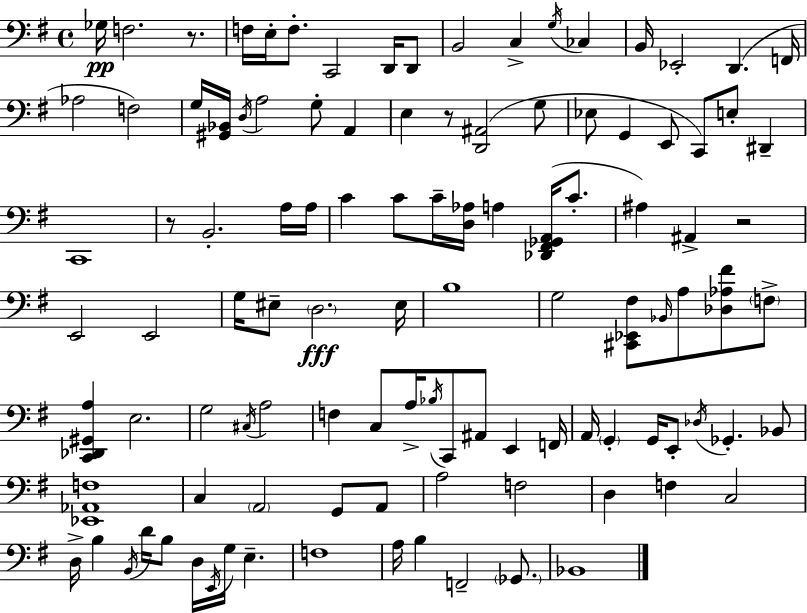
X:1
T:
M:C
L:1/8
K:G clef=bass
!pp!_G,/2 =F,6 z3/2 | =F,/2 .E,/2 .=F,3/2 C,,4 D,,/2 D,, | B,,4 !accent!C,2 {/G,/2} _C,2 | B,,/2 ._E,,4 (D,,3 =F,,/2 |
_A,4 =F,4) | G,/2 [^G,,_B,,]/2 {/D,/2} A,4 .=G, A,,2 | E,2 z ([D,,^A,,]4 G, | _E, G,,2 =E,, C,,) .=E, !tenuto!^D,,2 |
C,,8 | z .B,,6 A,/2 A,/2 | C2 C !tenuto!C/2 [D,_A,]/2 =A,2 ([_D,,F,,_G,,=A,,]/2 .C3/2 | ^A,2) !accent!^A,,2 z4 |
E,,4 E,,4 | G,/2 !tenuto!^E, !fff!D,6 ^E,/2 | B,8 | G,4 [^C,,_E,,F,] {_B,,/2} A, [_D,_A,F] !accent!=F, |
[C,,_D,,^G,,A,]2 E,6 | G,4 {/^C,/2} A,4 | =F,2 C, !accent!A,/2 {/_B,/2} C,, ^A,, E,,2 =F,,/2 | A,,/2 .G,,2 G,,/2 .E,, {/_D,/2} ._G,,3 _B,, |
[_E,,_A,,=F,]8 | C,2 A,,4 G,, A,, | A,4 =F,4 | D,2 =F,2 C,4 |
!accent!D,/2 B,2 {/B,,/2} D/2 B, D,/2 {/E,,/2} G,/2 !tenuto!E,3 | =F,8 | A,/2 B,2 !tenuto!=F,,4 _G,,3/2 | _B,,8 |]